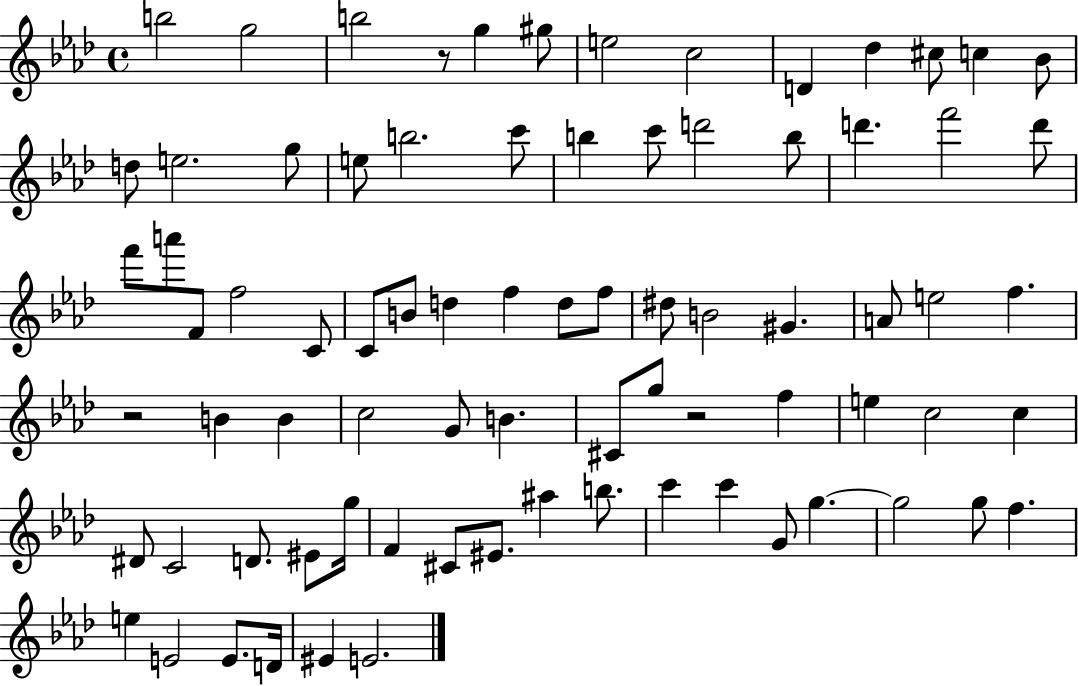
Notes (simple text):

B5/h G5/h B5/h R/e G5/q G#5/e E5/h C5/h D4/q Db5/q C#5/e C5/q Bb4/e D5/e E5/h. G5/e E5/e B5/h. C6/e B5/q C6/e D6/h B5/e D6/q. F6/h D6/e F6/e A6/e F4/e F5/h C4/e C4/e B4/e D5/q F5/q D5/e F5/e D#5/e B4/h G#4/q. A4/e E5/h F5/q. R/h B4/q B4/q C5/h G4/e B4/q. C#4/e G5/e R/h F5/q E5/q C5/h C5/q D#4/e C4/h D4/e. E#4/e G5/s F4/q C#4/e E#4/e. A#5/q B5/e. C6/q C6/q G4/e G5/q. G5/h G5/e F5/q. E5/q E4/h E4/e. D4/s E#4/q E4/h.